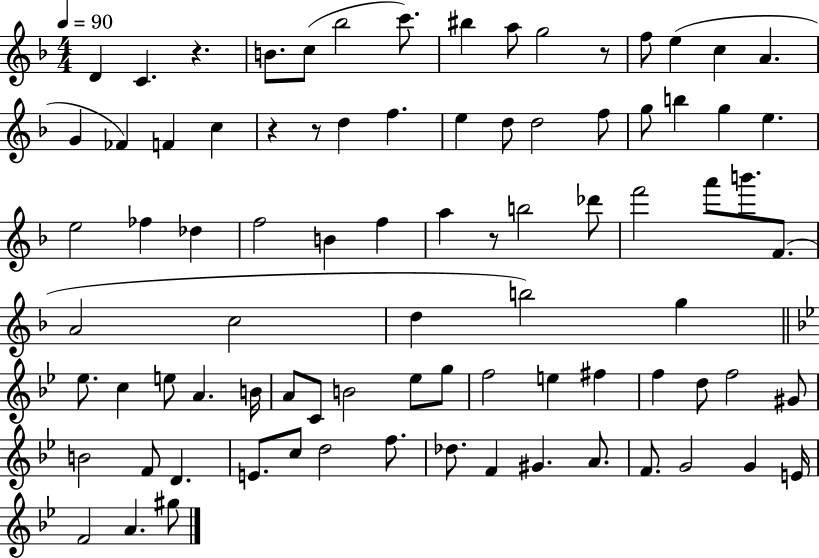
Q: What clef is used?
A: treble